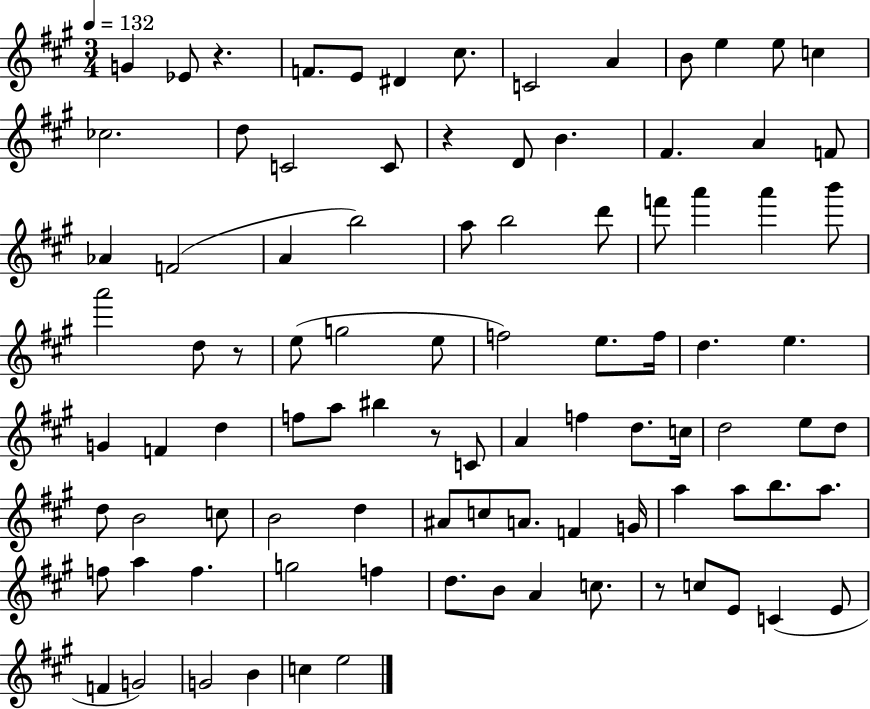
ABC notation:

X:1
T:
M:3/4
L:1/8
Q:1/4=132
K:A
=G2 _E z3 | =F3/2 E ^D2 c3/2 | =C4 A2 | B e2 e =c2 |
_c6 | d =C4 =C | z2 D B3 | F3 A2 =F |
_A2 (=F4 | A2 b4) | a b4 d' | =f' a'2 a'2 b' |
a'4 d z | (e =g4 e | =f4) e3/2 =f/2 | d3 e3 |
=G2 =F2 d2 | =f a ^b2 z =C | A2 =f2 d3/2 =c/2 | d4 e d |
d B4 =c | B4 d2 | ^A =c =A3/2 =F2 =G/2 | a2 a b3/2 a3/2 |
=f a2 =f3 | =g4 =f2 | d3/2 B A2 =c3/2 | z =c E (=C2 E |
=F2 =G4) | =G4 B2 | =c2 e4 |]